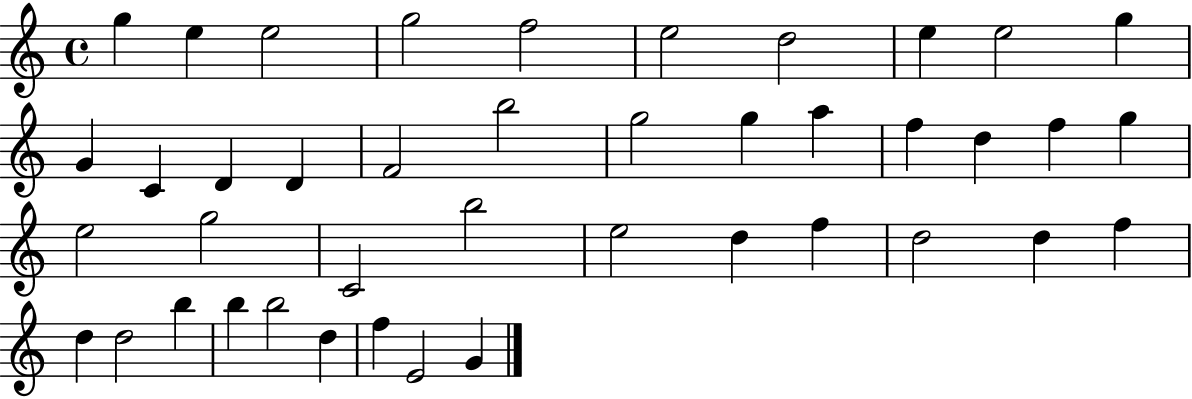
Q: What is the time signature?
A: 4/4